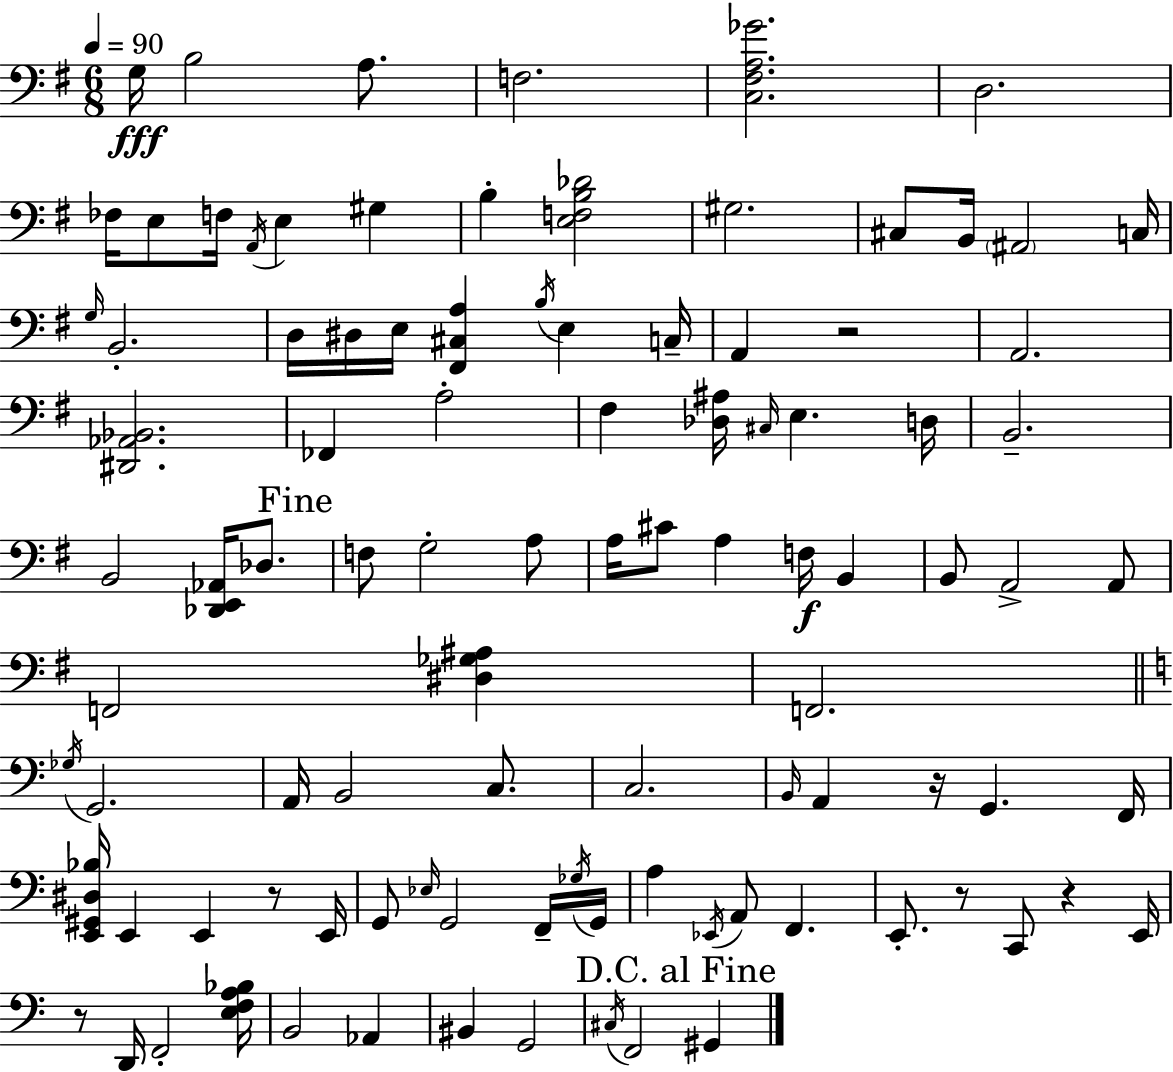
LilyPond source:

{
  \clef bass
  \numericTimeSignature
  \time 6/8
  \key e \minor
  \tempo 4 = 90
  g16\fff b2 a8. | f2. | <c fis a ges'>2. | d2. | \break fes16 e8 f16 \acciaccatura { a,16 } e4 gis4 | b4-. <e f b des'>2 | gis2. | cis8 b,16 \parenthesize ais,2 c16 | \break \grace { g16 } b,2.-. | d16 dis16 e16 <fis, cis a>4 \acciaccatura { b16 } e4 c16-- | a,4 r2 | a,2. | \break <dis, aes, bes,>2. | fes,4 a2-. | fis4 <des ais>16 \grace { cis16 } e4. d16 | b,2.-- | \break b,2 <des, e, aes,>16 des8. | \once \override Score.RehearsalMark.break-visibility = #begin-of-line-invisible \once \override Score.RehearsalMark.self-alignment-X = #RIGHT \mark "Fine" f8 g2-. a8 | a16 cis'8 a4 f16\f b,4 | b,8 a,2-> a,8 | \break f,2 <dis ges ais>4 | f,2. | \bar "||" \break \key c \major \acciaccatura { ges16 } g,2. | a,16 b,2 c8. | c2. | \grace { b,16 } a,4 r16 g,4. f,16 | \break <e, gis, dis bes>16 e,4 e,4 r8 e,16 | g,8 \grace { ees16 } g,2 f,16-- \acciaccatura { ges16 } g,16 | a4 \acciaccatura { ees,16 } a,8 f,4. | e,8.-. r8 c,8 r4 e,16 | \break r8 d,16 f,2-. <e f a bes>16 | b,2 aes,4 | bis,4 g,2 | \acciaccatura { cis16 } f,2 gis,4 | \break \once \override Score.RehearsalMark.break-visibility = #begin-of-line-invisible \once \override Score.RehearsalMark.self-alignment-X = #RIGHT \mark "D.C. al Fine" \bar "|."
}